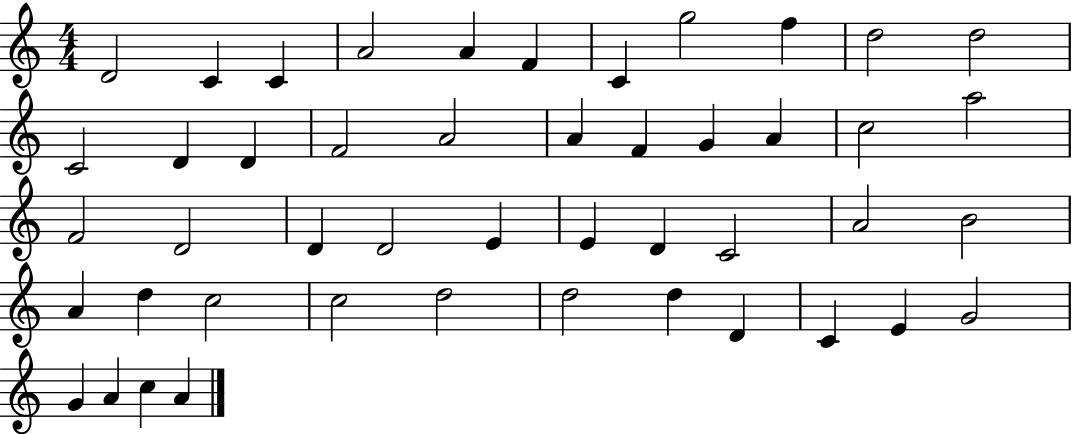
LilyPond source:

{
  \clef treble
  \numericTimeSignature
  \time 4/4
  \key c \major
  d'2 c'4 c'4 | a'2 a'4 f'4 | c'4 g''2 f''4 | d''2 d''2 | \break c'2 d'4 d'4 | f'2 a'2 | a'4 f'4 g'4 a'4 | c''2 a''2 | \break f'2 d'2 | d'4 d'2 e'4 | e'4 d'4 c'2 | a'2 b'2 | \break a'4 d''4 c''2 | c''2 d''2 | d''2 d''4 d'4 | c'4 e'4 g'2 | \break g'4 a'4 c''4 a'4 | \bar "|."
}